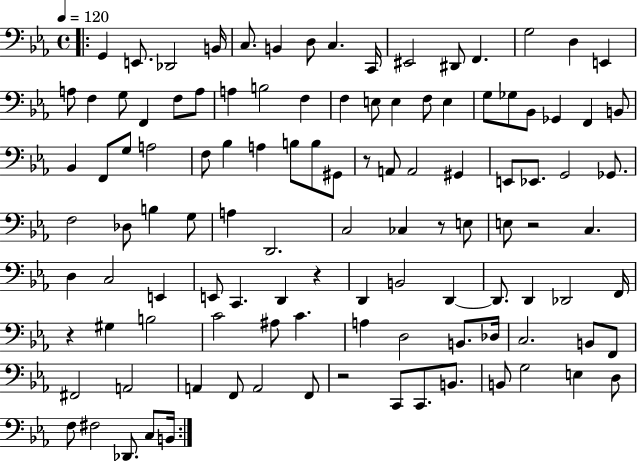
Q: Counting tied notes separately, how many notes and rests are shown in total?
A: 112